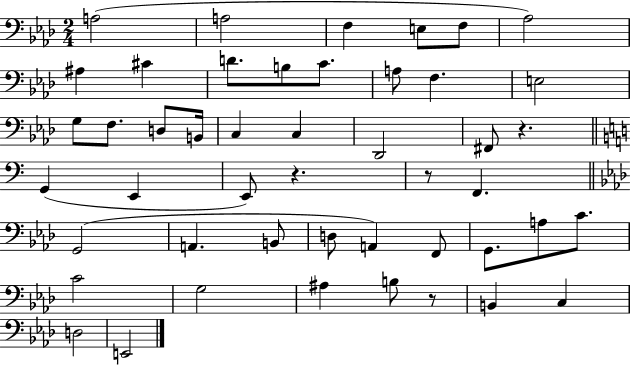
A3/h A3/h F3/q E3/e F3/e Ab3/h A#3/q C#4/q D4/e. B3/e C4/e. A3/e F3/q. E3/h G3/e F3/e. D3/e B2/s C3/q C3/q Db2/h F#2/e R/q. G2/q E2/q E2/e R/q. R/e F2/q. G2/h A2/q. B2/e D3/e A2/q F2/e G2/e. A3/e C4/e. C4/h G3/h A#3/q B3/e R/e B2/q C3/q D3/h E2/h